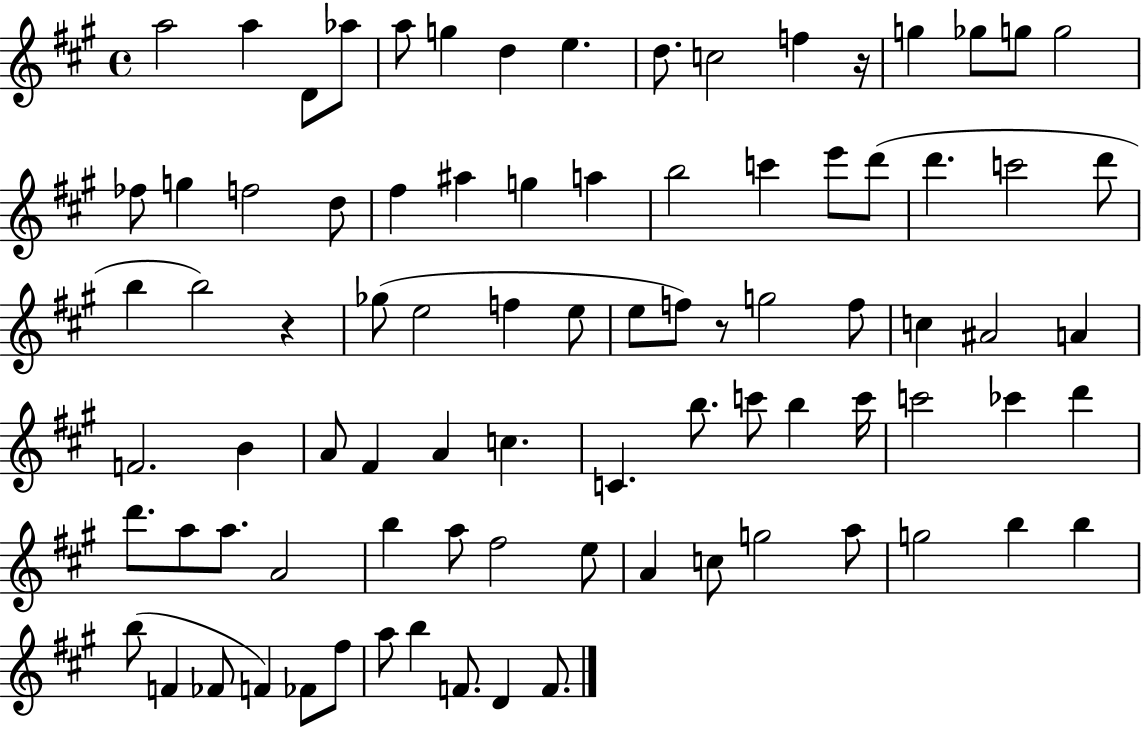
A5/h A5/q D4/e Ab5/e A5/e G5/q D5/q E5/q. D5/e. C5/h F5/q R/s G5/q Gb5/e G5/e G5/h Fb5/e G5/q F5/h D5/e F#5/q A#5/q G5/q A5/q B5/h C6/q E6/e D6/e D6/q. C6/h D6/e B5/q B5/h R/q Gb5/e E5/h F5/q E5/e E5/e F5/e R/e G5/h F5/e C5/q A#4/h A4/q F4/h. B4/q A4/e F#4/q A4/q C5/q. C4/q. B5/e. C6/e B5/q C6/s C6/h Cb6/q D6/q D6/e. A5/e A5/e. A4/h B5/q A5/e F#5/h E5/e A4/q C5/e G5/h A5/e G5/h B5/q B5/q B5/e F4/q Fb4/e F4/q Fb4/e F#5/e A5/e B5/q F4/e. D4/q F4/e.